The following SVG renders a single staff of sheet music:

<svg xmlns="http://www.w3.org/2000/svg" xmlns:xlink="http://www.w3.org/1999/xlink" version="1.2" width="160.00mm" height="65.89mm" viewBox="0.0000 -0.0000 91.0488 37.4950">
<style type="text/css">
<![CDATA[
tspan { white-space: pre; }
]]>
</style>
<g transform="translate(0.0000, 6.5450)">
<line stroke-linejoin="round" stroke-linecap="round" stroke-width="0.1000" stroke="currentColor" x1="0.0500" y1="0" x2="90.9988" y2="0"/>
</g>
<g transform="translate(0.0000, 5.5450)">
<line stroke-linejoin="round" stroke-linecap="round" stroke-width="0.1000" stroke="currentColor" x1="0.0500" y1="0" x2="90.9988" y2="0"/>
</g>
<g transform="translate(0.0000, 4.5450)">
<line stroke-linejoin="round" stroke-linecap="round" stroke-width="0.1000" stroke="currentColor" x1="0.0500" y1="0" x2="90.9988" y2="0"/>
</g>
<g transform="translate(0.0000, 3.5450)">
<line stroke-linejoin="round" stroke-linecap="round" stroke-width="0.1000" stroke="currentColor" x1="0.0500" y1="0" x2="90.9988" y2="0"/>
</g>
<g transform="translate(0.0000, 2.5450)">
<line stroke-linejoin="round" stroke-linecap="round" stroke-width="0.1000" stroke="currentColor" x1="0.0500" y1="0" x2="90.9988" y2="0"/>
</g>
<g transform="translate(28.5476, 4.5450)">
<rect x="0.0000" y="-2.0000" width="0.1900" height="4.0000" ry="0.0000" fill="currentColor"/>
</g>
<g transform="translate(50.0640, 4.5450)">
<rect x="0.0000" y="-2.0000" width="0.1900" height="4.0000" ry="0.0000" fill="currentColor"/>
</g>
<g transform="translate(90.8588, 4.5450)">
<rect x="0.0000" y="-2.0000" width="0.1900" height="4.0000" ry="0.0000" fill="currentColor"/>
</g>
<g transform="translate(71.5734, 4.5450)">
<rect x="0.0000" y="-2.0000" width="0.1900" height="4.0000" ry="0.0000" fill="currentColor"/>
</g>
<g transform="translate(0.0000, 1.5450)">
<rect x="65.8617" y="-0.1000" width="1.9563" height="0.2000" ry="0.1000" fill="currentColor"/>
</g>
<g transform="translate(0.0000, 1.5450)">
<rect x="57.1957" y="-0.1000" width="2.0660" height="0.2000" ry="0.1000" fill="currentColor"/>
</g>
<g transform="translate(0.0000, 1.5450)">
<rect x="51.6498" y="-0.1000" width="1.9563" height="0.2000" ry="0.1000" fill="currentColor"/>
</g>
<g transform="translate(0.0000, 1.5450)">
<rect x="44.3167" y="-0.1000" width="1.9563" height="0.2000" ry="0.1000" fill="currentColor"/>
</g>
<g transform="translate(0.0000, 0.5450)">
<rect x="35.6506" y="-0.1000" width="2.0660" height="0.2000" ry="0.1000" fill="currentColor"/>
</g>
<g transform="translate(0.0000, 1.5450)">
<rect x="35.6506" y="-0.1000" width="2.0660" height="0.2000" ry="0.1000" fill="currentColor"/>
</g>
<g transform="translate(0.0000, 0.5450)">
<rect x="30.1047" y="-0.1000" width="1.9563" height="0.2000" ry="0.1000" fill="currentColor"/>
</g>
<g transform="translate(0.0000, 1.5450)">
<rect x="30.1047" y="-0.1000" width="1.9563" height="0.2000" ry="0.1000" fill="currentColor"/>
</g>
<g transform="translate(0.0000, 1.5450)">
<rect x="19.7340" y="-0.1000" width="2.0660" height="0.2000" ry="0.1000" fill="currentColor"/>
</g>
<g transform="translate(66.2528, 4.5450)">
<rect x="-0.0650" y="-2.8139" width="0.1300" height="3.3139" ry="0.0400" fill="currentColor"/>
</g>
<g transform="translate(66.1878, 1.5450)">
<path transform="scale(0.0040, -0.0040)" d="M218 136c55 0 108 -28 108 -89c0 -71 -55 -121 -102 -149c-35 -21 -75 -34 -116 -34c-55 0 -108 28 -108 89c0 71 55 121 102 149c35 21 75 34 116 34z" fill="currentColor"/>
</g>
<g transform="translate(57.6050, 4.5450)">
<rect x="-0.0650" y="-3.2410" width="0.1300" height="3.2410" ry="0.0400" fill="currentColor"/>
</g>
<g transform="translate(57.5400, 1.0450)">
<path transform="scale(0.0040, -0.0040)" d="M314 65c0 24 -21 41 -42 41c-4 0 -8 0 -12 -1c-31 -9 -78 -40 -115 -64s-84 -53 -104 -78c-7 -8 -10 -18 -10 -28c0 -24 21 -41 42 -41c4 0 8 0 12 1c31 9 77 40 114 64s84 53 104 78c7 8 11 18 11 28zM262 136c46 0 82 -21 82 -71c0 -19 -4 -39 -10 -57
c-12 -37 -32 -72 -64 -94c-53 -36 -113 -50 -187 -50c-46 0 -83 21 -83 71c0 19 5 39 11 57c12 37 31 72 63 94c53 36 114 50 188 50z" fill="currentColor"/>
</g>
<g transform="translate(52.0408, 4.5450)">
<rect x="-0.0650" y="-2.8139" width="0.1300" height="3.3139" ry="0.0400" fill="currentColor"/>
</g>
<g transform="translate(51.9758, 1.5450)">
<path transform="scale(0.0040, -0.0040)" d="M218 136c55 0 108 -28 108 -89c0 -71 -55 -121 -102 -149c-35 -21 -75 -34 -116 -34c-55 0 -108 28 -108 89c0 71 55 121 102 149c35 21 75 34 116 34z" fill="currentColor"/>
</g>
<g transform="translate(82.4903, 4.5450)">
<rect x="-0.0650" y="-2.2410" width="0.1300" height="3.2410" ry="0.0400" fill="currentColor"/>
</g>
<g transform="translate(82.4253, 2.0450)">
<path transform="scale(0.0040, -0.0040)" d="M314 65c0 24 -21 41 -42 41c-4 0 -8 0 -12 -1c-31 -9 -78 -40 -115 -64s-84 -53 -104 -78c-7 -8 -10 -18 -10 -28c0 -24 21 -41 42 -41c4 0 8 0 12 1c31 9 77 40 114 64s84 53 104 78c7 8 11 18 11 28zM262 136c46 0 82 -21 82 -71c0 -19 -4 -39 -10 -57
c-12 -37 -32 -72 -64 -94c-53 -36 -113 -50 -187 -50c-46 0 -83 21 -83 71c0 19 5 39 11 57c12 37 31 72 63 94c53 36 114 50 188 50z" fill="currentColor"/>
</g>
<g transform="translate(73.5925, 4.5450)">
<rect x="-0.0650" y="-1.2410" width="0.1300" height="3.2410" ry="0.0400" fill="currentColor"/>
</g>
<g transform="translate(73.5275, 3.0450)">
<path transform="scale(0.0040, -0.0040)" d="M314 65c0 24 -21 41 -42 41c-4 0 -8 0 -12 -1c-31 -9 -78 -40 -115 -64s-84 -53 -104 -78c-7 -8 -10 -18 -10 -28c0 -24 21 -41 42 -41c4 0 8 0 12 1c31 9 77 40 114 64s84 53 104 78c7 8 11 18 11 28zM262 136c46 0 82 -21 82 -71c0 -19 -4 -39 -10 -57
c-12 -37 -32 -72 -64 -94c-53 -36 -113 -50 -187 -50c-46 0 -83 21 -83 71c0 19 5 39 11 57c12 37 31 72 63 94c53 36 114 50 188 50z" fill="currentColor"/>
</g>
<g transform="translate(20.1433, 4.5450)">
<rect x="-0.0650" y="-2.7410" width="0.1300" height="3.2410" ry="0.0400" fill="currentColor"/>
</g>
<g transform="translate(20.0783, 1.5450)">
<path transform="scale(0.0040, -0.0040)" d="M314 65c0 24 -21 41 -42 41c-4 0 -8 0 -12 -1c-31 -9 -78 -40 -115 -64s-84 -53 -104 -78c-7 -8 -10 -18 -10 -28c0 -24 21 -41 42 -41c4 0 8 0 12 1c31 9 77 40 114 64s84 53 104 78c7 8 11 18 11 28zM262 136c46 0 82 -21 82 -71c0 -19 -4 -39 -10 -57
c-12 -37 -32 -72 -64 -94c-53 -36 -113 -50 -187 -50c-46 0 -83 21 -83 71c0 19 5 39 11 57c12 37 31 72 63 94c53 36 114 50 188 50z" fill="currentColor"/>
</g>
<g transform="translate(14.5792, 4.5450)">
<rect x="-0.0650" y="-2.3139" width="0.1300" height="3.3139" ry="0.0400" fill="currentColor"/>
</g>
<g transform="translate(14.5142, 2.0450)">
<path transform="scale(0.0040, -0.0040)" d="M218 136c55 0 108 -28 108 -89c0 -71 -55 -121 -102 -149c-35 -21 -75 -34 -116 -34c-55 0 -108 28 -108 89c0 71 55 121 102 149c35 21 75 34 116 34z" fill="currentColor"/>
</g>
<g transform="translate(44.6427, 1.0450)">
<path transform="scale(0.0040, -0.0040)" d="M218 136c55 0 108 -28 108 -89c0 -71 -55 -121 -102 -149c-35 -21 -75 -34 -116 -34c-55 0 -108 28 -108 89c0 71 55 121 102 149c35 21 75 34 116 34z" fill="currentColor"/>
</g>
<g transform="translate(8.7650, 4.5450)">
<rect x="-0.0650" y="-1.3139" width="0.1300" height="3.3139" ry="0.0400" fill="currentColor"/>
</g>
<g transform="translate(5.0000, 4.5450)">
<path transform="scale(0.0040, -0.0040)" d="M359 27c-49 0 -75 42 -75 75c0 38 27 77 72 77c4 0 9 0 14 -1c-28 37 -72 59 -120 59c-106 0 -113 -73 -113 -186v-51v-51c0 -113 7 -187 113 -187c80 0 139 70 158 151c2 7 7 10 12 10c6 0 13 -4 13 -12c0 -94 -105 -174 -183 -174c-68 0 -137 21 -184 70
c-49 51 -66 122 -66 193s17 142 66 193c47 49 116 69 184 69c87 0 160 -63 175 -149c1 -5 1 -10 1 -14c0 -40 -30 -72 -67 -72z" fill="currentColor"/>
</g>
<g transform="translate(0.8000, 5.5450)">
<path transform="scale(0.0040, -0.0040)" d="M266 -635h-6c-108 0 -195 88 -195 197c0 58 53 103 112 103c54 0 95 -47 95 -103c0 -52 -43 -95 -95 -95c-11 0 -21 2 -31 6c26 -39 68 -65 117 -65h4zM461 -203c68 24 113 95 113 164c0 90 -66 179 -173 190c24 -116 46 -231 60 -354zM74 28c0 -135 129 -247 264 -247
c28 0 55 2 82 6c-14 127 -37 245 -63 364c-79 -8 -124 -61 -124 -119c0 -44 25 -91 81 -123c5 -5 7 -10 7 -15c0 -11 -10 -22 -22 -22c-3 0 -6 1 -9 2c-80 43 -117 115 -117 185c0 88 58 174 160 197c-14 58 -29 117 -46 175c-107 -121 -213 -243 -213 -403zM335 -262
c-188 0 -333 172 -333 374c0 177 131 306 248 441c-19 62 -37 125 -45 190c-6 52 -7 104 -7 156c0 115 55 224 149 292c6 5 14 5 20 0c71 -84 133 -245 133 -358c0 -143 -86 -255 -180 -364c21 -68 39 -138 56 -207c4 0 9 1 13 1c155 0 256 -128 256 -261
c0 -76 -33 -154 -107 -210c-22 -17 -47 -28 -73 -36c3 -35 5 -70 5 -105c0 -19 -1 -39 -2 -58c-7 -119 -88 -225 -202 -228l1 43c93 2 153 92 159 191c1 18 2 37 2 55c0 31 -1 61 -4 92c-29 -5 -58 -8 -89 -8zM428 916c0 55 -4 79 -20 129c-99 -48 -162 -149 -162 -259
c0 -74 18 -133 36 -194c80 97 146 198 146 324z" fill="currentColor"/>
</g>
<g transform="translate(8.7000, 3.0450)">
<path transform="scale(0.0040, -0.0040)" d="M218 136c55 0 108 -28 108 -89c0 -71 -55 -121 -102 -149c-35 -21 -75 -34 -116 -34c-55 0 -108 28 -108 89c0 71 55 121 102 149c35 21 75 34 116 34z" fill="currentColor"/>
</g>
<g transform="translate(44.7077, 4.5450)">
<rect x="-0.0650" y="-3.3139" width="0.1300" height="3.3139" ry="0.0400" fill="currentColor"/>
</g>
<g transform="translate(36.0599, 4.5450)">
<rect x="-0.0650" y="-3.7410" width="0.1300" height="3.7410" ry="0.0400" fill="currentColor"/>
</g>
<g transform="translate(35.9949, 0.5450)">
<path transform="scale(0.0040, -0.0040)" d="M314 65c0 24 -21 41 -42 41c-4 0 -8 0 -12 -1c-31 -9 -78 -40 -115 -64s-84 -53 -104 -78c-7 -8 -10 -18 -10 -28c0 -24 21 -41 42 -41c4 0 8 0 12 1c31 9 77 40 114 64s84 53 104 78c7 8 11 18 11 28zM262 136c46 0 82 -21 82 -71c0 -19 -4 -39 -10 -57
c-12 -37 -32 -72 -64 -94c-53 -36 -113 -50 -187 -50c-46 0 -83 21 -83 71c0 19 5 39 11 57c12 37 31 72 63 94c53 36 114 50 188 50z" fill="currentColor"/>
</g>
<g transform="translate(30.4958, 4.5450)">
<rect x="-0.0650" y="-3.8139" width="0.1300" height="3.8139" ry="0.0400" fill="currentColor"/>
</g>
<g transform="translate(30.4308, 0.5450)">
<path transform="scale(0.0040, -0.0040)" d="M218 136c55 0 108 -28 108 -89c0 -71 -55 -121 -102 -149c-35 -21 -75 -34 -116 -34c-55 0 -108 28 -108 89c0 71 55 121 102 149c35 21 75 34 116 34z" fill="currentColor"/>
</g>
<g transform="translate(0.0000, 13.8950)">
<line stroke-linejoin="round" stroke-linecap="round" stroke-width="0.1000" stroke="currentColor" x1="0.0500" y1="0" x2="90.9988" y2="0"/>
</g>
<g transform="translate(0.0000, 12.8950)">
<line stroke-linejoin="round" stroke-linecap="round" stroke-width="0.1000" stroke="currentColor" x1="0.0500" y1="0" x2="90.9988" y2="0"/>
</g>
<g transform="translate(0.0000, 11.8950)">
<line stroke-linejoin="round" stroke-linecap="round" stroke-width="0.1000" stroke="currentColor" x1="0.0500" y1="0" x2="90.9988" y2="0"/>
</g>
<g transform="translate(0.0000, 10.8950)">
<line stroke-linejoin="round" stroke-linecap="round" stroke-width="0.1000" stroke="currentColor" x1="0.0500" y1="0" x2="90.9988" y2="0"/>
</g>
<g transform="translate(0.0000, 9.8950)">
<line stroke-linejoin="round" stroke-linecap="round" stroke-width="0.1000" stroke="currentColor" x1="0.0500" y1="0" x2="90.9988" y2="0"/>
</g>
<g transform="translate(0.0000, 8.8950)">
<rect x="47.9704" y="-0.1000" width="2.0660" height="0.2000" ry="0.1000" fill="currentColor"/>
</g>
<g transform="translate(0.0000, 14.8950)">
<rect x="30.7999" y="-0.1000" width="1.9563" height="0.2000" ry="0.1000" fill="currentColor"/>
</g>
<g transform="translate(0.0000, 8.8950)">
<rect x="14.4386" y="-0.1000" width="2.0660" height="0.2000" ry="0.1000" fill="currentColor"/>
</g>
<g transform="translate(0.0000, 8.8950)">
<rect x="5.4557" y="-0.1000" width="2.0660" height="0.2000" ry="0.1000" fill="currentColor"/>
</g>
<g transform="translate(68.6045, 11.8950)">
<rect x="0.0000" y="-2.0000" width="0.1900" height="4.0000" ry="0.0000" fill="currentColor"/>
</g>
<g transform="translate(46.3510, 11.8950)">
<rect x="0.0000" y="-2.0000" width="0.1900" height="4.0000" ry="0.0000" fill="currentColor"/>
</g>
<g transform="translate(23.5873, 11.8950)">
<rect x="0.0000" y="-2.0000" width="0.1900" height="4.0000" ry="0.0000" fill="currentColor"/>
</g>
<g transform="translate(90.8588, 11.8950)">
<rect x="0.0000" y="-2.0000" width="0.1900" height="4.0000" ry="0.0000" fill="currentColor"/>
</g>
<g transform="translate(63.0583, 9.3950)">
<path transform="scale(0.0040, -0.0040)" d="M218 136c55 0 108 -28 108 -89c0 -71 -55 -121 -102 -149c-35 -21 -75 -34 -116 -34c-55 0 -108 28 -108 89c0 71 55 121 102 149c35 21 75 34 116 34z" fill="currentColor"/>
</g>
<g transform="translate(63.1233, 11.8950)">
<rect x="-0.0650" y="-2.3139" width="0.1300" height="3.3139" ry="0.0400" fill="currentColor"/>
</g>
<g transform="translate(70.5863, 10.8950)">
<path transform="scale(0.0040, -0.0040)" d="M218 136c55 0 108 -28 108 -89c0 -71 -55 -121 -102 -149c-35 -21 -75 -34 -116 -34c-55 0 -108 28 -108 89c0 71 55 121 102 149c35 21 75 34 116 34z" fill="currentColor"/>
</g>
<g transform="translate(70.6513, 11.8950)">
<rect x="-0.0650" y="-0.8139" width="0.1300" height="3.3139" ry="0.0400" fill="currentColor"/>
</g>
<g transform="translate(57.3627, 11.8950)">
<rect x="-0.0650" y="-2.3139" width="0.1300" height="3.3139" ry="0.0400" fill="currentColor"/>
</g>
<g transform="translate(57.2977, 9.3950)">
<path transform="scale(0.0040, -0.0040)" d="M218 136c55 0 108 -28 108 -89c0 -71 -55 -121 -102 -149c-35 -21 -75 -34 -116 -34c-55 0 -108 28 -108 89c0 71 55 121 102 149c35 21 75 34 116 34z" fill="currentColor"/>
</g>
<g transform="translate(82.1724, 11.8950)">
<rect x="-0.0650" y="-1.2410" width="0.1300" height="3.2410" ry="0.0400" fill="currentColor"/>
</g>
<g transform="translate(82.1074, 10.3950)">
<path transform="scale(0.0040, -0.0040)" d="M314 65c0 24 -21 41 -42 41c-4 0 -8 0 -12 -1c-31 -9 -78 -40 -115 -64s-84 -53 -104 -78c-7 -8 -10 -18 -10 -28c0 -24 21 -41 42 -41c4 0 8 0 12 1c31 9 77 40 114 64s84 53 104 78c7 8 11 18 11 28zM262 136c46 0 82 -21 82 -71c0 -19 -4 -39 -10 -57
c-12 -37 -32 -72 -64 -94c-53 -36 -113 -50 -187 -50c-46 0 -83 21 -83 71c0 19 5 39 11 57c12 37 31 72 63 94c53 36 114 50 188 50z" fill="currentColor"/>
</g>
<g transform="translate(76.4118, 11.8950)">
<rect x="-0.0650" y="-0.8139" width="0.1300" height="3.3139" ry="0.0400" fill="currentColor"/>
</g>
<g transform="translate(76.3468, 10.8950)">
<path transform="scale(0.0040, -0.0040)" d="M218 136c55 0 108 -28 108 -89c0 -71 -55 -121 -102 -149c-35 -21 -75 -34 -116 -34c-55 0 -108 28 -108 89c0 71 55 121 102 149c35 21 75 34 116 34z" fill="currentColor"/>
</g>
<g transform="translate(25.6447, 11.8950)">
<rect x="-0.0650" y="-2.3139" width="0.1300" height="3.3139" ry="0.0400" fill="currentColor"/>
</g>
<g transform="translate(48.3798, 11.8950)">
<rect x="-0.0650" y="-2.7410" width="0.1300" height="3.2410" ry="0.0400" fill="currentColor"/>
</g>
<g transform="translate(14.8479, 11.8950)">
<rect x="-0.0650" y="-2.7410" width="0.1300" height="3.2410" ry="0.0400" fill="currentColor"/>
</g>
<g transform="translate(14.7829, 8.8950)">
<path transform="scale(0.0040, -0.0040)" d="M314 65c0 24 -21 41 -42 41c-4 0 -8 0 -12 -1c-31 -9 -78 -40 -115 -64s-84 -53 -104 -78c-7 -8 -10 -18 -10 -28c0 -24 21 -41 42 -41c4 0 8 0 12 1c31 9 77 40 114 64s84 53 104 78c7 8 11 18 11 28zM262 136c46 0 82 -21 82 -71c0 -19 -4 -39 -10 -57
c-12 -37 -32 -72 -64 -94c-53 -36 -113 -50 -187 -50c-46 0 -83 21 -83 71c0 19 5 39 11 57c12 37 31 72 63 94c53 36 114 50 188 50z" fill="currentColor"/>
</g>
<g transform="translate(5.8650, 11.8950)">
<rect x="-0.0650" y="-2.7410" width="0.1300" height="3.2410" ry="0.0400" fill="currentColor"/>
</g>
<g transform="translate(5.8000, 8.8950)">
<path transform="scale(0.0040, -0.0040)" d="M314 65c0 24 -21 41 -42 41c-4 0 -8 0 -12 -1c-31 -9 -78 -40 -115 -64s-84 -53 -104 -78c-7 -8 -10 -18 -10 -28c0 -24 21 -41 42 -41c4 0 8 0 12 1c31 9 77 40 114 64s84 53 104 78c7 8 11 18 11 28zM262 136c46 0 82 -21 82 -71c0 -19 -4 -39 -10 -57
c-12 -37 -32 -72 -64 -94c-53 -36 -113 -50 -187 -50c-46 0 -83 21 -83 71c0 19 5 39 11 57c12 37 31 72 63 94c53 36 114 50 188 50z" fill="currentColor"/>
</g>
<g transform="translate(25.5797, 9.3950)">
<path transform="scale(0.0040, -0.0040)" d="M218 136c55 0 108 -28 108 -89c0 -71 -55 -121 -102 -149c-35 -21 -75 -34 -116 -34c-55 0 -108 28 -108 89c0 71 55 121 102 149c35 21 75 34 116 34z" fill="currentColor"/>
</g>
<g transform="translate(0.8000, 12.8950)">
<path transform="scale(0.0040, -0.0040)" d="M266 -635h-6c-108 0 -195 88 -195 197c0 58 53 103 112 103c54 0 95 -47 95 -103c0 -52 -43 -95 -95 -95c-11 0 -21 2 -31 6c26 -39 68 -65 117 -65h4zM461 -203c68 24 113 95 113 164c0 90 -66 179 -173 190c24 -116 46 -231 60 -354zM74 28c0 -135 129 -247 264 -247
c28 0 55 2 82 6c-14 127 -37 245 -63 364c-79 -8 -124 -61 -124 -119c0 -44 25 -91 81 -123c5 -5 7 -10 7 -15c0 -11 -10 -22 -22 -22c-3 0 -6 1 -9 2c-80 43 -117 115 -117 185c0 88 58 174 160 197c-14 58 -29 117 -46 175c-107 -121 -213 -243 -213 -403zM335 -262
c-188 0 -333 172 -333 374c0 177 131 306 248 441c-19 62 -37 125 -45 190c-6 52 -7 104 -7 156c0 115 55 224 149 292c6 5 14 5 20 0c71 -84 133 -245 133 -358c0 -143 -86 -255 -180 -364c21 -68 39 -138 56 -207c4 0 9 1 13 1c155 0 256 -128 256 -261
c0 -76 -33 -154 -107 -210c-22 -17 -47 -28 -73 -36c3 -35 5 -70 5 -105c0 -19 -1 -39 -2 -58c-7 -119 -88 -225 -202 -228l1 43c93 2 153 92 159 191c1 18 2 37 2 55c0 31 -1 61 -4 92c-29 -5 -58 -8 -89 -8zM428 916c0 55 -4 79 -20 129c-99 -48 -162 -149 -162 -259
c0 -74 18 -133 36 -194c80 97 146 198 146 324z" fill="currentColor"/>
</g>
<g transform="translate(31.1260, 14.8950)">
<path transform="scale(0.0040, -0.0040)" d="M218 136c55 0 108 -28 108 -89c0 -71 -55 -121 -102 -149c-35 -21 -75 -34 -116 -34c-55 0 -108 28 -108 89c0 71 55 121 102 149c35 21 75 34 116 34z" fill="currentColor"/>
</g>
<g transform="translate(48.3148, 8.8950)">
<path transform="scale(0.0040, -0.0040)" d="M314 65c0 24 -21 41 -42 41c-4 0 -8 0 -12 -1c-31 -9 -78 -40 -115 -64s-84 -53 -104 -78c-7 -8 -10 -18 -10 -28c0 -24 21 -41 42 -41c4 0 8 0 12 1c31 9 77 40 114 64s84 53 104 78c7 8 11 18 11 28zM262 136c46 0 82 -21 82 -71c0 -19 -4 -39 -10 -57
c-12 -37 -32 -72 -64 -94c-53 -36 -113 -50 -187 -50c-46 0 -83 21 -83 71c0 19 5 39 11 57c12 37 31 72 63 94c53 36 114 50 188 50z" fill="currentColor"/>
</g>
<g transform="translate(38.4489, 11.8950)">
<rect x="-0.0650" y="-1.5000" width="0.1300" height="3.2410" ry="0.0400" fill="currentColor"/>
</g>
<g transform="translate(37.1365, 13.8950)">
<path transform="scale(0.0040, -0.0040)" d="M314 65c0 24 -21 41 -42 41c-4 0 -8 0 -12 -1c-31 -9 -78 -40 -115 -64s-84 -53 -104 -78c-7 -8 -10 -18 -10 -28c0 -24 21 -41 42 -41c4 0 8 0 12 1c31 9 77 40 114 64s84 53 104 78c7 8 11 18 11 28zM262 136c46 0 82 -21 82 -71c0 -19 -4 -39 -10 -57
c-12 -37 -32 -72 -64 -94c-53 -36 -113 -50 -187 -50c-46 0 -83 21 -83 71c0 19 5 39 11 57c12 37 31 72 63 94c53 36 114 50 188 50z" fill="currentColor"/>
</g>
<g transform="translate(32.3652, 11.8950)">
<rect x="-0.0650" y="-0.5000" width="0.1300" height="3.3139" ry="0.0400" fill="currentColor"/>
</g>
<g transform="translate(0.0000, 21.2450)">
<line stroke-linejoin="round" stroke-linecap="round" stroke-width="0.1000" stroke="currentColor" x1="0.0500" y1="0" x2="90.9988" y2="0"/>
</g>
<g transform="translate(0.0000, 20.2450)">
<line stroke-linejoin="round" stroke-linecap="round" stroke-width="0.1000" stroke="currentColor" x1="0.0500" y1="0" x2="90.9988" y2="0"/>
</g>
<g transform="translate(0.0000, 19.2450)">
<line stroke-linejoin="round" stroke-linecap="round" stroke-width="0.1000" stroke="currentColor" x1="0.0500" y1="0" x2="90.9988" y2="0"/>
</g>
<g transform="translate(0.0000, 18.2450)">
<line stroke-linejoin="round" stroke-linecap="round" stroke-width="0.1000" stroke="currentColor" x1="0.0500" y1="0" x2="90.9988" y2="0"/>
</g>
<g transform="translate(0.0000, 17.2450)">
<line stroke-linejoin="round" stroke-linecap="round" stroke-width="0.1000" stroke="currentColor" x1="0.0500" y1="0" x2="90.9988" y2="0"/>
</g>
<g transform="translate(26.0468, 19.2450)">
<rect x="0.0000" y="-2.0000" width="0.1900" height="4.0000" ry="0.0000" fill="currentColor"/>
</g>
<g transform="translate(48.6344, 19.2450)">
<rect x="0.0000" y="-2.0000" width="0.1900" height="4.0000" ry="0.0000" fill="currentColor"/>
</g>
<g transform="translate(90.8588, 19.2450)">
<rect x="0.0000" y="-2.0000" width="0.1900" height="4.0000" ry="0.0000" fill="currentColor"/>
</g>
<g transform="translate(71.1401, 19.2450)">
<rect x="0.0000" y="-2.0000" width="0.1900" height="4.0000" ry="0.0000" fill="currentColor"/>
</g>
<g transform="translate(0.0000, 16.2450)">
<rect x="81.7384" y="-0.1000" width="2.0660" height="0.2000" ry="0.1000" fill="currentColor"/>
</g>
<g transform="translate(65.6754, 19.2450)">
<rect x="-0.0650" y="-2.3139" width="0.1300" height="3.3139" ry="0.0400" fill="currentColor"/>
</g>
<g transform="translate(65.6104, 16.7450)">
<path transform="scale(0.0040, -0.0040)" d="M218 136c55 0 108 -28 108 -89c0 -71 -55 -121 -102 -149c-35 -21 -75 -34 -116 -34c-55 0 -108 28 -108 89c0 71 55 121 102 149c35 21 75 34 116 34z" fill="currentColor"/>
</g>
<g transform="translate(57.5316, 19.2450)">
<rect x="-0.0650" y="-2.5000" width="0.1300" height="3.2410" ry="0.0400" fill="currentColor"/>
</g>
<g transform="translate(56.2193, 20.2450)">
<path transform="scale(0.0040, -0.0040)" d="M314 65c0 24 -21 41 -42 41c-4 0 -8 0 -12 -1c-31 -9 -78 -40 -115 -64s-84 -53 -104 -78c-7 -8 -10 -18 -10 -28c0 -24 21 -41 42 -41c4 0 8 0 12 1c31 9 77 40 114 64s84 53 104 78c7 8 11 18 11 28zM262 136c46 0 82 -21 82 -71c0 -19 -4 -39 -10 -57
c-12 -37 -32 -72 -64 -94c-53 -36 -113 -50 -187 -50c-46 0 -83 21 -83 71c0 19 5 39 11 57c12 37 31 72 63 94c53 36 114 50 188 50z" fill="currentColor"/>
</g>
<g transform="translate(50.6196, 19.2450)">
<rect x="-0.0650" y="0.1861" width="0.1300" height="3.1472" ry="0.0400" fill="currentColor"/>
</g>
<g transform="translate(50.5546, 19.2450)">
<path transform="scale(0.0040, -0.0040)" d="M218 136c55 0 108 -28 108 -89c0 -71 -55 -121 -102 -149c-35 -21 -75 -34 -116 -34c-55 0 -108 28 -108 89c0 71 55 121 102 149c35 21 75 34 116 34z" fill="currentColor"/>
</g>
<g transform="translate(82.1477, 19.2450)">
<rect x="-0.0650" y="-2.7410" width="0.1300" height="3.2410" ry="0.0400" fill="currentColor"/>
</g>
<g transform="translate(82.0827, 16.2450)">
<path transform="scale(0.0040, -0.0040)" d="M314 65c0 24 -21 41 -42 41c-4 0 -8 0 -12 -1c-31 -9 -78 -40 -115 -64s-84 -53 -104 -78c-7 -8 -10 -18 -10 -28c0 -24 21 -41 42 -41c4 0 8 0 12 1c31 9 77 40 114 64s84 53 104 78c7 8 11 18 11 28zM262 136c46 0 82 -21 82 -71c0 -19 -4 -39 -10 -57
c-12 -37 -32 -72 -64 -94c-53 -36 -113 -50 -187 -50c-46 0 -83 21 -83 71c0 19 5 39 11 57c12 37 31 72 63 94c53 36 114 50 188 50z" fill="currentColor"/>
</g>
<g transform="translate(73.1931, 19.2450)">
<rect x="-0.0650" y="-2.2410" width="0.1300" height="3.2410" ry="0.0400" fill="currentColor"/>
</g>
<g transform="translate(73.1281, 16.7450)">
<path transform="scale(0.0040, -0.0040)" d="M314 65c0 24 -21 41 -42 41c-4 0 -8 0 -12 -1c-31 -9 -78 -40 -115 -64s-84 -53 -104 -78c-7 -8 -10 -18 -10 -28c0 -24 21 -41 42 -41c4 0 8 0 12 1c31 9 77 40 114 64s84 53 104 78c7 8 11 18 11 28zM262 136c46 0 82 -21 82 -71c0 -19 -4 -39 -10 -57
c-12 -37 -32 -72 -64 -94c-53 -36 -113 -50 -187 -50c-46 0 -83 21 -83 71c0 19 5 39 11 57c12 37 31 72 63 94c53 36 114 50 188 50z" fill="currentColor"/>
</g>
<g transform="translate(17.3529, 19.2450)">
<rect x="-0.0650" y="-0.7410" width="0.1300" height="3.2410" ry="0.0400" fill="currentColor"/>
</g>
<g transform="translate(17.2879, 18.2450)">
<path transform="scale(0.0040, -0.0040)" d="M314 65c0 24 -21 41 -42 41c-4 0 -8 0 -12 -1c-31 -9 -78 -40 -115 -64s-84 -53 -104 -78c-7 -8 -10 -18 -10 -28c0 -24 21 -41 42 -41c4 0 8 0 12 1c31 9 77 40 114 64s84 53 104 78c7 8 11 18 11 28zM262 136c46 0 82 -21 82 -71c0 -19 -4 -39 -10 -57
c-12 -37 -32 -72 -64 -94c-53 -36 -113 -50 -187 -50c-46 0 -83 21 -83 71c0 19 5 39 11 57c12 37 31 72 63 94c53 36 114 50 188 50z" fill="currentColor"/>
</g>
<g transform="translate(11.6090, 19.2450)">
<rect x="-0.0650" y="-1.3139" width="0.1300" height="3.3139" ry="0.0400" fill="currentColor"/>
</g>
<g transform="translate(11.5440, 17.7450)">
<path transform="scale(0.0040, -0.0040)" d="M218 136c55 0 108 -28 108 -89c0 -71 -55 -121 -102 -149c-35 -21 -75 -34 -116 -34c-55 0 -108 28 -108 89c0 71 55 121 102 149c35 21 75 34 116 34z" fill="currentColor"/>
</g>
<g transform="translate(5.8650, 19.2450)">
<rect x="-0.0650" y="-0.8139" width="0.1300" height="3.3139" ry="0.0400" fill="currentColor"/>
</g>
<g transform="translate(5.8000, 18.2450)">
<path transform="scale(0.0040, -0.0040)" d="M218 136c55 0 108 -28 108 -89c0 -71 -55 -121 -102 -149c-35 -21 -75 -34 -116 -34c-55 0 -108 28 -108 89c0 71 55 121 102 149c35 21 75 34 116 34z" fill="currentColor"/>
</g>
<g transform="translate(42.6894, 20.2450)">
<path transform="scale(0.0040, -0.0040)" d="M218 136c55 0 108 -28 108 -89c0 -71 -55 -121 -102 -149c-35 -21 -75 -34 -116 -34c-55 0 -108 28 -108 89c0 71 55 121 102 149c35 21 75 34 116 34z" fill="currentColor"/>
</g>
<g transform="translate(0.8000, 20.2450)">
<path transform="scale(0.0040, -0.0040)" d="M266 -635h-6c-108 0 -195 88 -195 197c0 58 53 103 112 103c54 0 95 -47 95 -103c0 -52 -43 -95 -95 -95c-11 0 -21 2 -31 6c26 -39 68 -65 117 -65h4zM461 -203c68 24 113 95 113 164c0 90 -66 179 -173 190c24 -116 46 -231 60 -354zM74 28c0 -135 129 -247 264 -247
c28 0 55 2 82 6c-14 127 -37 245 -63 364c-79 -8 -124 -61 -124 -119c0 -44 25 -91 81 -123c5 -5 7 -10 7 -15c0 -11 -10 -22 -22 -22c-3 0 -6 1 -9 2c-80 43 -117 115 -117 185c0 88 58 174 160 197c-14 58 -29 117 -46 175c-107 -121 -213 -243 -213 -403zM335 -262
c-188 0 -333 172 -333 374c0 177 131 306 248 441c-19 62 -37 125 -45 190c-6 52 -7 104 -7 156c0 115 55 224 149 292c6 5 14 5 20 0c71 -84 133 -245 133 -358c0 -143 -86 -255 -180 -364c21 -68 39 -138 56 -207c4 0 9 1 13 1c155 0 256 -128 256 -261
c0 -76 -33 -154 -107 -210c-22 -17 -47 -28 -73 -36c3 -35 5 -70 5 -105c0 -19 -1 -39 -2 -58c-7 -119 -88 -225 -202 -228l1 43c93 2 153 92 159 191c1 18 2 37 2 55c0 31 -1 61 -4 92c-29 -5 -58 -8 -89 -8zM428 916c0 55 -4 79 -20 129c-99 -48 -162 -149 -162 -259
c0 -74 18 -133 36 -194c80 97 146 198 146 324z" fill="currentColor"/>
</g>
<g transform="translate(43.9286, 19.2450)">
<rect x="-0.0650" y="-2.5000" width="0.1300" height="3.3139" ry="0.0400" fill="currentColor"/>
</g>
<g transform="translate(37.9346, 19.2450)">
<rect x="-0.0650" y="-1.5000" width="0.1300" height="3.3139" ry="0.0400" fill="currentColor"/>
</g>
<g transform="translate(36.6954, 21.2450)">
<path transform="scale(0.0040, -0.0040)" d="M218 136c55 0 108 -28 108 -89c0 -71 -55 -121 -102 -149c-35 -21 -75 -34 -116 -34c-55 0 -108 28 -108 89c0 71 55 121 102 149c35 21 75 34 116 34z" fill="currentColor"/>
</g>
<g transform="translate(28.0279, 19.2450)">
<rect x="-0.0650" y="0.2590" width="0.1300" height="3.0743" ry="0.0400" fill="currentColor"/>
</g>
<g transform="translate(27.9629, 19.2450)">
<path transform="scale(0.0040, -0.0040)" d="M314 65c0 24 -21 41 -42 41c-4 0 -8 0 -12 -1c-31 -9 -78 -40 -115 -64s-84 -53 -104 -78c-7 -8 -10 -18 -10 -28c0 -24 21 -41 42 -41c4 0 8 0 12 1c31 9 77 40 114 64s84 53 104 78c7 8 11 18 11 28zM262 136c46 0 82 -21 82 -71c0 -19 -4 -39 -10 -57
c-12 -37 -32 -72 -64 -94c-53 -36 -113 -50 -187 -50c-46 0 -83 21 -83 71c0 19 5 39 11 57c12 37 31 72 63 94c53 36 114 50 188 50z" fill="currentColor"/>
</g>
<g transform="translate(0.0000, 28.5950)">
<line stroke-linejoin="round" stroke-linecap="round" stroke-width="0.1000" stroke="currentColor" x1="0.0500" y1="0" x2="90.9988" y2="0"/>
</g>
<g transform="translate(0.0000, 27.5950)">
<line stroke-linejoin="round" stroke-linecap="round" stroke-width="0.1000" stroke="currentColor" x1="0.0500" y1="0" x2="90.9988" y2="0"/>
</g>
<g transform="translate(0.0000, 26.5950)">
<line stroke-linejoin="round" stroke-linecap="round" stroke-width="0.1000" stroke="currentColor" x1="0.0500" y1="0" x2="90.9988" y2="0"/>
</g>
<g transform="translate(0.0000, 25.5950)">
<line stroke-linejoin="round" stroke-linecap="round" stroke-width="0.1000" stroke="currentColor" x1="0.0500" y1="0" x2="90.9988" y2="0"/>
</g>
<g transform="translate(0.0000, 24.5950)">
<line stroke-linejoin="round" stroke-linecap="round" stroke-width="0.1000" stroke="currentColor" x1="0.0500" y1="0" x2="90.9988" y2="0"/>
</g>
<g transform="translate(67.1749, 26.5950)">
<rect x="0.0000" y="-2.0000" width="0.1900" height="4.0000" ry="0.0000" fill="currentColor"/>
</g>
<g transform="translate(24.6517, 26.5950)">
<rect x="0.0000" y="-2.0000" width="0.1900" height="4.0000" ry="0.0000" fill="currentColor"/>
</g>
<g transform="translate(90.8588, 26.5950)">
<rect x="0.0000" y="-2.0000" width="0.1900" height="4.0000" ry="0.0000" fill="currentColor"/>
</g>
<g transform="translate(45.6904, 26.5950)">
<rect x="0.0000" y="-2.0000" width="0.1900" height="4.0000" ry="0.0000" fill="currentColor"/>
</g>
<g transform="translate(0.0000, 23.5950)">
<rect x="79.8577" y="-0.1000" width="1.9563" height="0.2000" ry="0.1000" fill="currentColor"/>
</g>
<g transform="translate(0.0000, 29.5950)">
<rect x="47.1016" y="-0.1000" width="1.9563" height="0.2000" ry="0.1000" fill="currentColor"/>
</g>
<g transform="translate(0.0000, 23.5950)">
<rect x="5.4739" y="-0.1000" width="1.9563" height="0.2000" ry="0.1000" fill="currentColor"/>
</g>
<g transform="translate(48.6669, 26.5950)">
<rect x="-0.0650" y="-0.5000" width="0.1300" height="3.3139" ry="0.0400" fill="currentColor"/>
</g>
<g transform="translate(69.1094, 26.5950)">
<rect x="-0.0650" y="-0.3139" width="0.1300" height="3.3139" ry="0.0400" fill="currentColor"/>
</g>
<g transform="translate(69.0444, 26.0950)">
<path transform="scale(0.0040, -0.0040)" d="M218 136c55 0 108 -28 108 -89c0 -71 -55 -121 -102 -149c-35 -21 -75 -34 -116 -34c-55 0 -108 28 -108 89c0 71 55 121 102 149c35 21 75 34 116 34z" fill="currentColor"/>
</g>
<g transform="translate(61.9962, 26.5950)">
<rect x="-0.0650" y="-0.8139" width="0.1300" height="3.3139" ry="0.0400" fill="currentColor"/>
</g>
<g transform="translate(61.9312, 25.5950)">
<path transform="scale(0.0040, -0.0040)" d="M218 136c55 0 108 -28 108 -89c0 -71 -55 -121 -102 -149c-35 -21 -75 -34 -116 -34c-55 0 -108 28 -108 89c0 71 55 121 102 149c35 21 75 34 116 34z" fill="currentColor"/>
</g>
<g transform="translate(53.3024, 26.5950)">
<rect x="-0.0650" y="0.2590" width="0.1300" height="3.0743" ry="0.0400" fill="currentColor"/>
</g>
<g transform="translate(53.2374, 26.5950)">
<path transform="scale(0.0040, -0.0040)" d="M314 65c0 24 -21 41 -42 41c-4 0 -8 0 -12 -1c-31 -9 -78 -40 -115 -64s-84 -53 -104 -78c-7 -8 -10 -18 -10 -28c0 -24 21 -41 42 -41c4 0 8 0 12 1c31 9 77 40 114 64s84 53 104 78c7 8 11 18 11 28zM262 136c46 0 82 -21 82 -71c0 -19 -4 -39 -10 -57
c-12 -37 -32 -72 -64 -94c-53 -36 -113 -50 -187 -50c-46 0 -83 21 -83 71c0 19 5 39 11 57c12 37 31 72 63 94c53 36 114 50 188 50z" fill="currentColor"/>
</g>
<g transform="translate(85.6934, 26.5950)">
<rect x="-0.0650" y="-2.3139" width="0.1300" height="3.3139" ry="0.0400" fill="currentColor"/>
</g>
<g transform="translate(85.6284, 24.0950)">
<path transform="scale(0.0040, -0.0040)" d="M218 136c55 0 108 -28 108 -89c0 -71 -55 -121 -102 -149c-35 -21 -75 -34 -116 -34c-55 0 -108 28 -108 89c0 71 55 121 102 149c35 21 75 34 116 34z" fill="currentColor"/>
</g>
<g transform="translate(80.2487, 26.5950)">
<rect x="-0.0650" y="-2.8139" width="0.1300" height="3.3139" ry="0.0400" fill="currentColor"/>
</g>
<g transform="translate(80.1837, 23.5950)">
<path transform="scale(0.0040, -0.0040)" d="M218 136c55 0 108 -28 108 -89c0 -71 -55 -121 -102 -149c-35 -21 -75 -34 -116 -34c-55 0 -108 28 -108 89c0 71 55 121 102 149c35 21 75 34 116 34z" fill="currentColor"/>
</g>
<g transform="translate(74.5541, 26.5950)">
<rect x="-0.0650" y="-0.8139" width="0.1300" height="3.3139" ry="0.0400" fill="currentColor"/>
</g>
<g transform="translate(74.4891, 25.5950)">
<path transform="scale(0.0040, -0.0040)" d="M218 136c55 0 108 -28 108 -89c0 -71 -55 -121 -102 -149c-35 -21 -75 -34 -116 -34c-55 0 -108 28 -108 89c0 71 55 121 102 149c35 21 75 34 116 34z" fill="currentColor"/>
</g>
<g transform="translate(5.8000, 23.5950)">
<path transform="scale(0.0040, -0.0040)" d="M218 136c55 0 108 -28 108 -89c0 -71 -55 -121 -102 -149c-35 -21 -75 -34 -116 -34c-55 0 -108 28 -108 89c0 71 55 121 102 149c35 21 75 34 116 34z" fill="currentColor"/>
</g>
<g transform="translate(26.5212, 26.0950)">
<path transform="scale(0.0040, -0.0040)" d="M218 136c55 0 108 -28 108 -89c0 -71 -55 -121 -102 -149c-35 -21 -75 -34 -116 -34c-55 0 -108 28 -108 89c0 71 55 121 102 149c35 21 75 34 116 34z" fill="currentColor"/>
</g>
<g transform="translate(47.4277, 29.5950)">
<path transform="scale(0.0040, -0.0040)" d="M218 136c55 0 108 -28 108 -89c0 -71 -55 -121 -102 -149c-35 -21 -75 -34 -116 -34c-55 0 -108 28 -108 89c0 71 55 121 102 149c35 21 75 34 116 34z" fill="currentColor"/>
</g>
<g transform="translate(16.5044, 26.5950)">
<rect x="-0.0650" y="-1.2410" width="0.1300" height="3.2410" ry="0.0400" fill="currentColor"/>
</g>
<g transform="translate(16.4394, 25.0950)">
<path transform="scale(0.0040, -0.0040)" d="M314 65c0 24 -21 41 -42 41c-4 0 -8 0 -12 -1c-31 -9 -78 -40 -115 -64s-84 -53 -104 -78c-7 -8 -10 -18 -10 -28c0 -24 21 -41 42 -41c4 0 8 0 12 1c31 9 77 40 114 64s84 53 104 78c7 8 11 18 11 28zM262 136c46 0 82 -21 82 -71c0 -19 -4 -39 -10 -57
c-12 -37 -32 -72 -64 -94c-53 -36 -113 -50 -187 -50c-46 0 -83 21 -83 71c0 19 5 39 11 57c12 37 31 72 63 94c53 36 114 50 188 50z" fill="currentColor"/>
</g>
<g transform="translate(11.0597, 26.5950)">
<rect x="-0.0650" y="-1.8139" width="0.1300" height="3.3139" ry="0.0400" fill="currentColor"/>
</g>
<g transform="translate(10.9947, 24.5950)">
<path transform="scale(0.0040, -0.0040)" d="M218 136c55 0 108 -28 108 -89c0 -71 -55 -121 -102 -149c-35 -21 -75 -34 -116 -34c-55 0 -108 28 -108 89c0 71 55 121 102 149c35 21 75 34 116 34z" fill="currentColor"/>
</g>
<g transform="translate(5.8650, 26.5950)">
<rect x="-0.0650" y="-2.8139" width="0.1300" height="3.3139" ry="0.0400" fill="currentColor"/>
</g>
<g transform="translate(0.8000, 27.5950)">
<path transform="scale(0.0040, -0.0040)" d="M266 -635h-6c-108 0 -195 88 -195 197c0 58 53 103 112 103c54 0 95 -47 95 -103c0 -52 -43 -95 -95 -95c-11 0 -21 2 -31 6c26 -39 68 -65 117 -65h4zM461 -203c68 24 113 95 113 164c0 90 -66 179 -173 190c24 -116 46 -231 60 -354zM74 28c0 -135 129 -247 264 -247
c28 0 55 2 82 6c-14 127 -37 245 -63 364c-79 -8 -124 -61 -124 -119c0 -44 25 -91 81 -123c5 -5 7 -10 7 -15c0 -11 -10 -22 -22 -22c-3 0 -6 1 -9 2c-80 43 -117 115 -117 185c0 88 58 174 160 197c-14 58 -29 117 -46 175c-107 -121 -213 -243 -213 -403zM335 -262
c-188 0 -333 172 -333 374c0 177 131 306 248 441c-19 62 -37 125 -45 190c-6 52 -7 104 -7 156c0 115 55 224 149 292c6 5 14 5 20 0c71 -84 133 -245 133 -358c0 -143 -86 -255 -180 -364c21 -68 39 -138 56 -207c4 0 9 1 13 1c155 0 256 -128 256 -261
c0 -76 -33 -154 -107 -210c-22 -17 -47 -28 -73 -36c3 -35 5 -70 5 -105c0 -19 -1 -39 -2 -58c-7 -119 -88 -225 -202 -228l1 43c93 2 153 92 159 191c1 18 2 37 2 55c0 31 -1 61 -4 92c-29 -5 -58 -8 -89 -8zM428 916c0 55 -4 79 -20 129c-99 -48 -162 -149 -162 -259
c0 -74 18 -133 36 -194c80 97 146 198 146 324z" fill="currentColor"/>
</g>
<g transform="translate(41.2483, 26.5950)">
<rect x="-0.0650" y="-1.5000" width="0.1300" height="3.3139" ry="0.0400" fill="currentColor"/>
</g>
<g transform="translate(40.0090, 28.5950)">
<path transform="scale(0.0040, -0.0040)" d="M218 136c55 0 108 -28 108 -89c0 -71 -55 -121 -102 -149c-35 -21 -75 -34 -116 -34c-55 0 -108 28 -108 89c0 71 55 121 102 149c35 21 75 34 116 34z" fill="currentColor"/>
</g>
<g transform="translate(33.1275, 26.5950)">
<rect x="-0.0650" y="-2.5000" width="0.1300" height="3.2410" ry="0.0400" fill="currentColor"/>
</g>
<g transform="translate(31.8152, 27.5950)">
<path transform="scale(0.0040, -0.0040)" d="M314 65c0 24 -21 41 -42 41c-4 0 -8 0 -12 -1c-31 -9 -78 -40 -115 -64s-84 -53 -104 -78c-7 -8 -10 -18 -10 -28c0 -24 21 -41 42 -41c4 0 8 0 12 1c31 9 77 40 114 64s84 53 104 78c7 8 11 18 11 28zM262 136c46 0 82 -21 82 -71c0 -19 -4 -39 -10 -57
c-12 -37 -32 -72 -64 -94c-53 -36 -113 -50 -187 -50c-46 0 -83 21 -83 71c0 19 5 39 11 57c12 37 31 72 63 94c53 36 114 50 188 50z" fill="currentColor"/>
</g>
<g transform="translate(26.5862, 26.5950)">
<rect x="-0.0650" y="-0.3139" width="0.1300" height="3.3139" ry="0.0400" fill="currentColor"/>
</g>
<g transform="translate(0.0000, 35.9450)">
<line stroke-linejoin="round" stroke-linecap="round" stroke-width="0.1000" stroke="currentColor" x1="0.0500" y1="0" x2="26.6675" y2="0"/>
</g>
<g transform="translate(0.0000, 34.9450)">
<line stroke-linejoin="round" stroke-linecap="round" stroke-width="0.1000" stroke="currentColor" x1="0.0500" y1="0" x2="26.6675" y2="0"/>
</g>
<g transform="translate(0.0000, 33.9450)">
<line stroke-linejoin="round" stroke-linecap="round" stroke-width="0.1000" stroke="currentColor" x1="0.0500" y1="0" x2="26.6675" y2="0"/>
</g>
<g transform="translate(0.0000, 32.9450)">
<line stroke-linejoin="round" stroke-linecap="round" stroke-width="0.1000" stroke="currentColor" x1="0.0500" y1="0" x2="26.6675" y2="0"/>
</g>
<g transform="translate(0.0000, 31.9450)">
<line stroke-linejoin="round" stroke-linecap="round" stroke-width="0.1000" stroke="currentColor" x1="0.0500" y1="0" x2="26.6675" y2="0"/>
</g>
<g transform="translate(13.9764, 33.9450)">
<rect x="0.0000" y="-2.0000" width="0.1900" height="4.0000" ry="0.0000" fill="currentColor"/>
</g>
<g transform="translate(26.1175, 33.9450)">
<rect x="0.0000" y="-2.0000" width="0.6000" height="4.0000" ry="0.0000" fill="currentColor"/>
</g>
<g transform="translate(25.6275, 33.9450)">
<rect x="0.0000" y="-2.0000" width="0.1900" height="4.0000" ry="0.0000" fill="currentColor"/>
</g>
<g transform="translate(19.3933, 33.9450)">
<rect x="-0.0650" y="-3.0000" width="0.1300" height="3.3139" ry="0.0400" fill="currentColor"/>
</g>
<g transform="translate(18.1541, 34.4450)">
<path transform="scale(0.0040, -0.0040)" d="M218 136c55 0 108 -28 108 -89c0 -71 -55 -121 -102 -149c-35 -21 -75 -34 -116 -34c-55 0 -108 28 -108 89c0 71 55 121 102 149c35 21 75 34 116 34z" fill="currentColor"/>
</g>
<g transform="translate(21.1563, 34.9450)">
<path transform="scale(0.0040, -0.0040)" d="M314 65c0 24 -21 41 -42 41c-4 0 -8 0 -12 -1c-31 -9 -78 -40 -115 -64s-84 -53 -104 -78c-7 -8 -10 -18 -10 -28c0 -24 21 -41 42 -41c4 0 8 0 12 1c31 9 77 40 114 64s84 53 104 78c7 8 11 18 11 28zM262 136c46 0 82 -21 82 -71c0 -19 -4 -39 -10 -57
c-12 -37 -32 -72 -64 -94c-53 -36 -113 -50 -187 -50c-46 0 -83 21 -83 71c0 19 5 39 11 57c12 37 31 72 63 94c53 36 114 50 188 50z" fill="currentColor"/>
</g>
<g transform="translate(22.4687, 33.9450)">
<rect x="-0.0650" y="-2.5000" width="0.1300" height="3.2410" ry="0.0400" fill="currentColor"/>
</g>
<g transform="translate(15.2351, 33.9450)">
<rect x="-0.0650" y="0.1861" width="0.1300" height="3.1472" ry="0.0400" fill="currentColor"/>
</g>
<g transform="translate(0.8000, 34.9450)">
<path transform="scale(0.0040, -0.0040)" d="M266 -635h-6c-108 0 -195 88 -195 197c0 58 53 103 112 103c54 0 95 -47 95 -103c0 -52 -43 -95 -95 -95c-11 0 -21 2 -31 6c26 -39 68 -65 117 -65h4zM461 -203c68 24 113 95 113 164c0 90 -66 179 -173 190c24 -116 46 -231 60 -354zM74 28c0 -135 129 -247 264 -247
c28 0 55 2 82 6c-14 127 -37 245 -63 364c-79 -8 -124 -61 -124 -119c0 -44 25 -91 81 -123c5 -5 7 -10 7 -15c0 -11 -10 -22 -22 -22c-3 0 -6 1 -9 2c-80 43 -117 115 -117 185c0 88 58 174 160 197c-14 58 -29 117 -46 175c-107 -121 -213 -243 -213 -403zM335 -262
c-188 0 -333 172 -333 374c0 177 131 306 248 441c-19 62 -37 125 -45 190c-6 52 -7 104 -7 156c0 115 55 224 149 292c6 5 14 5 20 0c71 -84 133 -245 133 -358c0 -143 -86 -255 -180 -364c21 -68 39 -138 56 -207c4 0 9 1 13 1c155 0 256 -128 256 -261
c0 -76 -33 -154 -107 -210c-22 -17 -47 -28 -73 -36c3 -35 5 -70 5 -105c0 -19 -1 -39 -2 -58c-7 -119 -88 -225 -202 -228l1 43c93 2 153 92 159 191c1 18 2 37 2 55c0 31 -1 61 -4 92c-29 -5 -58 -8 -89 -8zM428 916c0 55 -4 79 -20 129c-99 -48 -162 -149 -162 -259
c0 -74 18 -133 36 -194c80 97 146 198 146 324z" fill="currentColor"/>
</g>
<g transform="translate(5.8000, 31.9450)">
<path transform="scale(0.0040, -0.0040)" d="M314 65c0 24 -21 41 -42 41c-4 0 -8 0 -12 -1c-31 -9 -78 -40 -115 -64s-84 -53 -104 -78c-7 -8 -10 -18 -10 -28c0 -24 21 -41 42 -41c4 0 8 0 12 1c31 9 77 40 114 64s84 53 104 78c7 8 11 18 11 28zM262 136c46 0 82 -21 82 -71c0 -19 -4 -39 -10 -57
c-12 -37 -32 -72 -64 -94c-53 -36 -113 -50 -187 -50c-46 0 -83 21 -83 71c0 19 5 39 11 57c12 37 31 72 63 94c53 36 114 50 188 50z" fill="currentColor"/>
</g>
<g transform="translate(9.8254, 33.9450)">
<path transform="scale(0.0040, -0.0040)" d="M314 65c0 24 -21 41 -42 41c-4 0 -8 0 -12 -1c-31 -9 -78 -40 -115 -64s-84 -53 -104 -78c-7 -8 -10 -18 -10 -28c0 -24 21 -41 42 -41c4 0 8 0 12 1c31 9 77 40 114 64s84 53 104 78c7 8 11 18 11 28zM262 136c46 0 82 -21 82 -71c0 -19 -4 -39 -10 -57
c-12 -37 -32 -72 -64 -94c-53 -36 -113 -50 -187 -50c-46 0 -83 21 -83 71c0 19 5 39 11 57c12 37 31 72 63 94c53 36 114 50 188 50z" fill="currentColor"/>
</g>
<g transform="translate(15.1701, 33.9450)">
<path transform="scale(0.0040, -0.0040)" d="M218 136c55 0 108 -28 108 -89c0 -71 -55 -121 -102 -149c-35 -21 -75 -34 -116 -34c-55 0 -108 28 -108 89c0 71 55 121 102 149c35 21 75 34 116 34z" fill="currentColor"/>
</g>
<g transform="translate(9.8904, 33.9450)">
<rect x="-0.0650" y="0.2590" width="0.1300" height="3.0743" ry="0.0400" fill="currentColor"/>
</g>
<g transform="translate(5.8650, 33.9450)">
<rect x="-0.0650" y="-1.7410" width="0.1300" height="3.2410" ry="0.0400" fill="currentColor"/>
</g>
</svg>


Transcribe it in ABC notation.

X:1
T:
M:C
L:1/8
K:C
e2 g2 a4 | c'2 c'4 b2 | a2 b4 a2 | e4 g4 |
a4 a4 | g2 C2 E4 | a4 g2 g2 | d2 d2 e4 |
d2 e2 d4 | B4 E2 G2 | B2 G4 g2 | g4 a4 |
a2 f2 e4 | c2 G4 E2 | C2 B4 d2 | c2 d2 a2 g2 |
f4 B4 | B2 A2 G4 |]